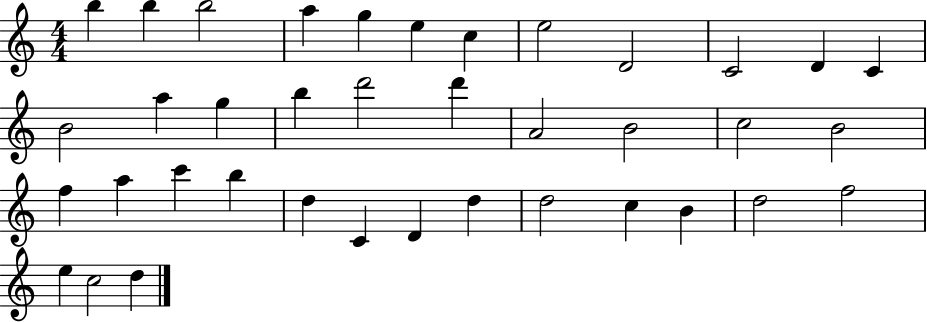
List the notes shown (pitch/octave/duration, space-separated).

B5/q B5/q B5/h A5/q G5/q E5/q C5/q E5/h D4/h C4/h D4/q C4/q B4/h A5/q G5/q B5/q D6/h D6/q A4/h B4/h C5/h B4/h F5/q A5/q C6/q B5/q D5/q C4/q D4/q D5/q D5/h C5/q B4/q D5/h F5/h E5/q C5/h D5/q